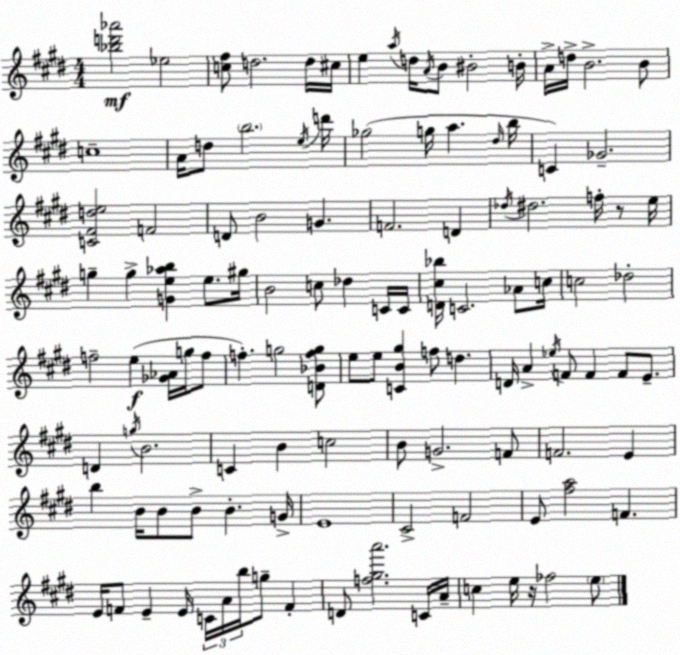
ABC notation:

X:1
T:
M:4/4
L:1/8
K:E
!mf![_b=d'_a']4 _e4 | [=cf] =d6 =d/2 ^c/2 | e2 {/a/2} =d/2 {/A/2} B .^B4 .=B/2 | !accent!A/2 !accent!=d/2 !accent!B6 B |
!tenuto!=c8 | A/2 =d b6 {/e/2} =d'/2 | (_g4 =g/2 a3 {d/2} b/2 | =C2) !tenuto!_G6 |
[=CF=de]4 =F4 | =D B4 =G3 | =F6 =D2 | {/_d/2} ^d6 .=f/2 z e/2 |
!tenuto!=g2 !accent!=g2 [=Ge_ab]2 e3/2 ^g/2 | B4 =c _d2 =C/2 =C/2 | [=Dc_b]/2 =C6 _A =c/2 | =c4 ._d4 |
!tenuto!=f4 (!f!e2 [_G_A]/2 =g/2 =f | .=f3) =g4 [=D_B=f=g] | e e [=CBg]2 =f =d3 | =D/2 !accent!A2 {/_e/2} =F =F2 =F !tenuto!=E3/2 |
=D2 {/=g/2} B6 | =C2 B2 =c4 | B !accent!=G6 =F | =F6 E2 |
b2 B/2 B !accent!B .B3 !accent!=G/2 | E8 | !accent!C4 =F4 | E [fa]4 =F3 |
E/2 =F !tenuto!E2 E/2 (3=C/2 A/2 b/2 !tenuto!=g .=F2 | =D [=fga']6 =C/2 !tenuto!A/2 | =c2 e/2 z/2 _f4 e |]